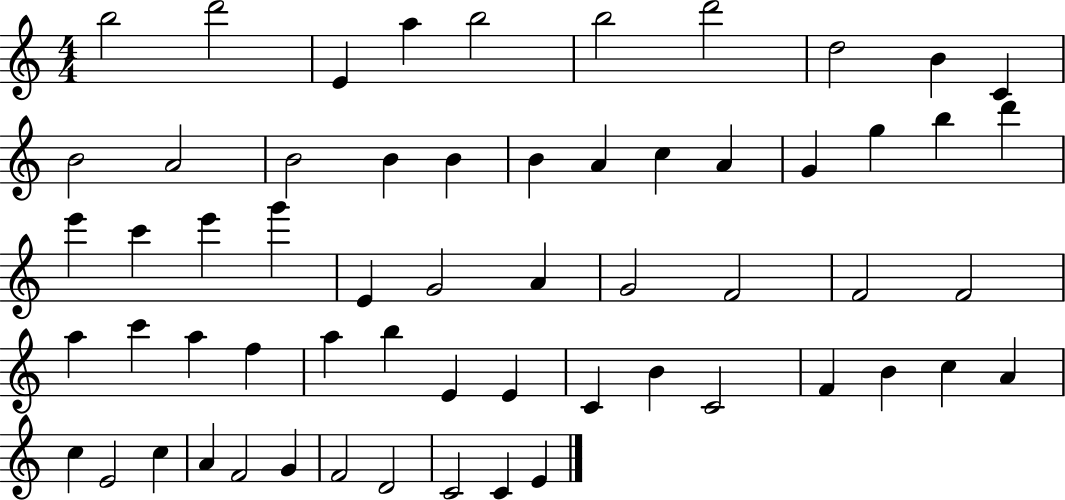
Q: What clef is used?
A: treble